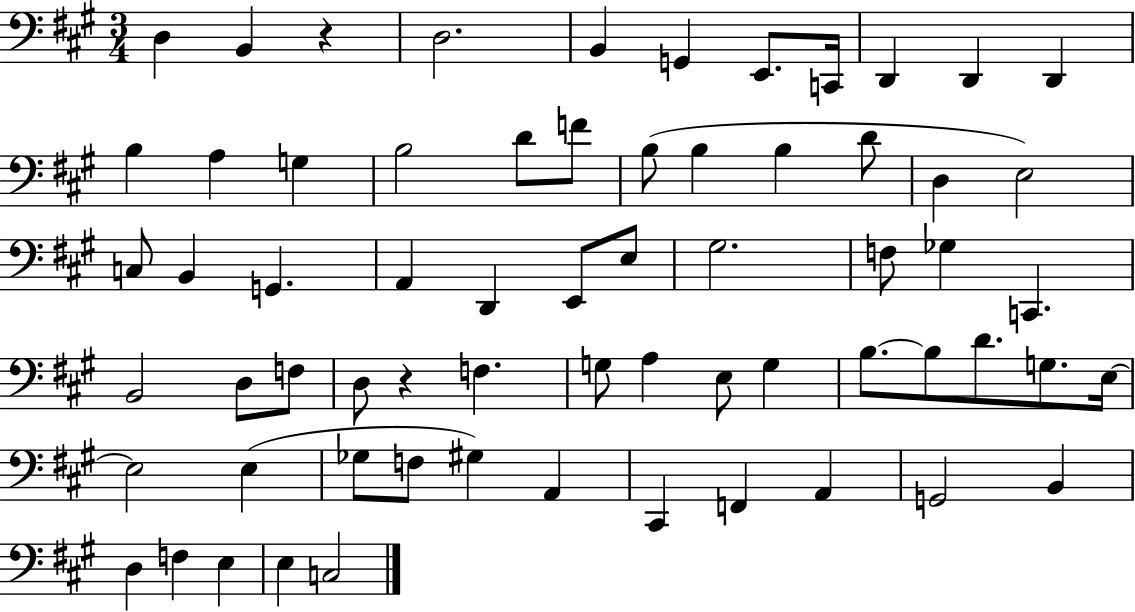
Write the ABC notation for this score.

X:1
T:
M:3/4
L:1/8
K:A clef=bass
D,2 B,,2 z2 | D,6 | B,,2 =G,,2 E,,3/2 =C,,/2 | D,,2 D,,2 D,,2 |
B,2 A,2 =G,2 | B,4 D =F | (B, B,2 B,2 D | D,2 E,4) |
=C, B,,2 =G,,3 | A,,2 D,,2 E,, E, | G,6 | =F, _G,2 =C,,3 |
B,,4 D, =F, | D, z2 =F,3 | =G, A,2 E, =G,2 | B,3/2- B, D3/2 =G,3/2 E,/2- |
E,4 (E,2 | _G, =F, ^G,2) A,,2 | C,,2 =F,,2 A,,2 | =G,,4 B,,2 |
D,2 =F,2 E,2 | E,2 =C,4 |]